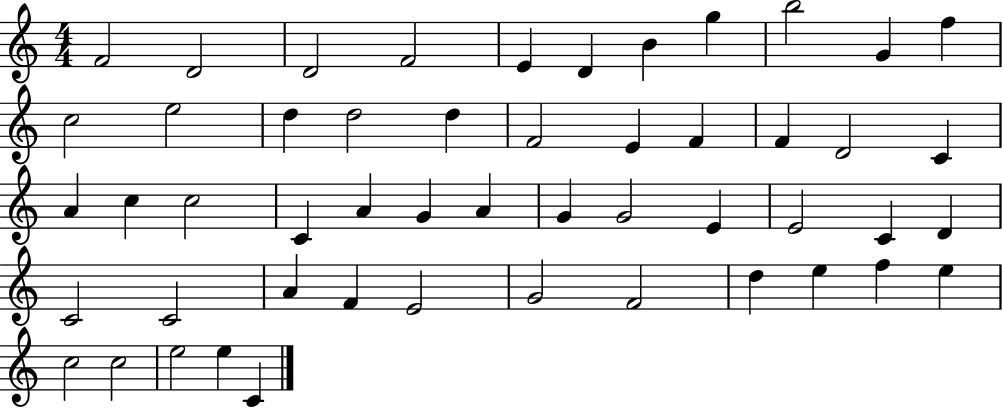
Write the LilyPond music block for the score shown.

{
  \clef treble
  \numericTimeSignature
  \time 4/4
  \key c \major
  f'2 d'2 | d'2 f'2 | e'4 d'4 b'4 g''4 | b''2 g'4 f''4 | \break c''2 e''2 | d''4 d''2 d''4 | f'2 e'4 f'4 | f'4 d'2 c'4 | \break a'4 c''4 c''2 | c'4 a'4 g'4 a'4 | g'4 g'2 e'4 | e'2 c'4 d'4 | \break c'2 c'2 | a'4 f'4 e'2 | g'2 f'2 | d''4 e''4 f''4 e''4 | \break c''2 c''2 | e''2 e''4 c'4 | \bar "|."
}